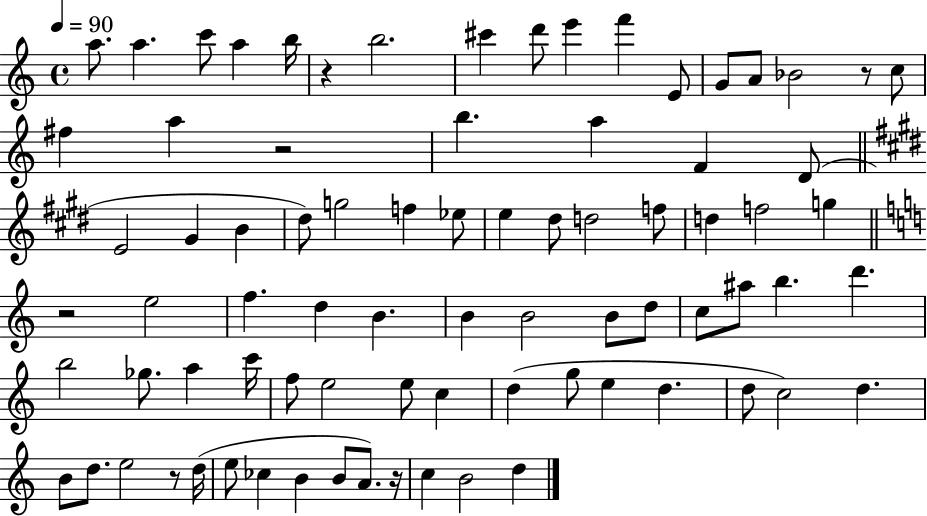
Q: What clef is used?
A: treble